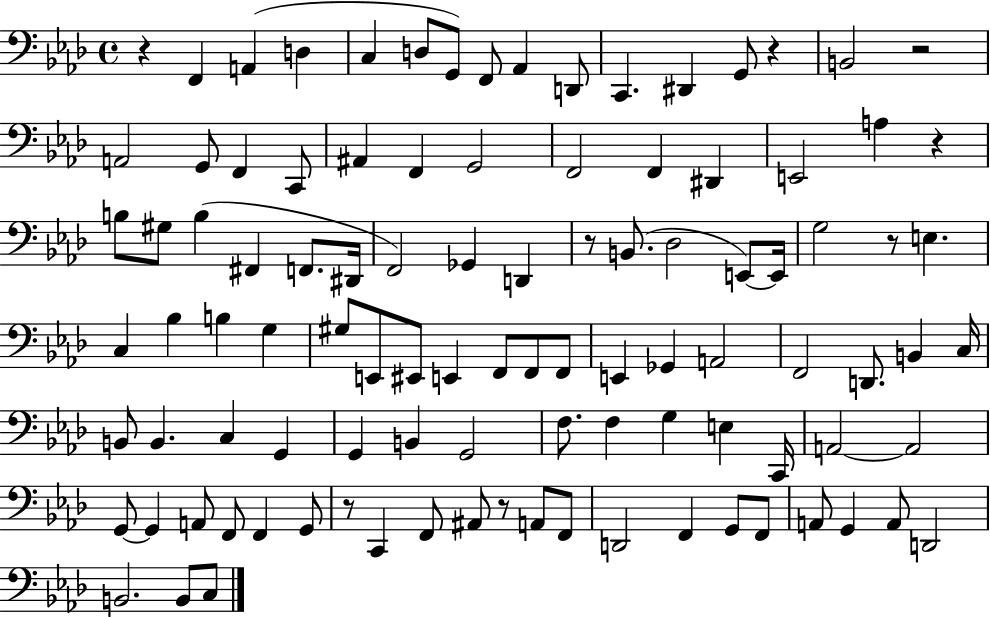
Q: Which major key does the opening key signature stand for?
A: Ab major